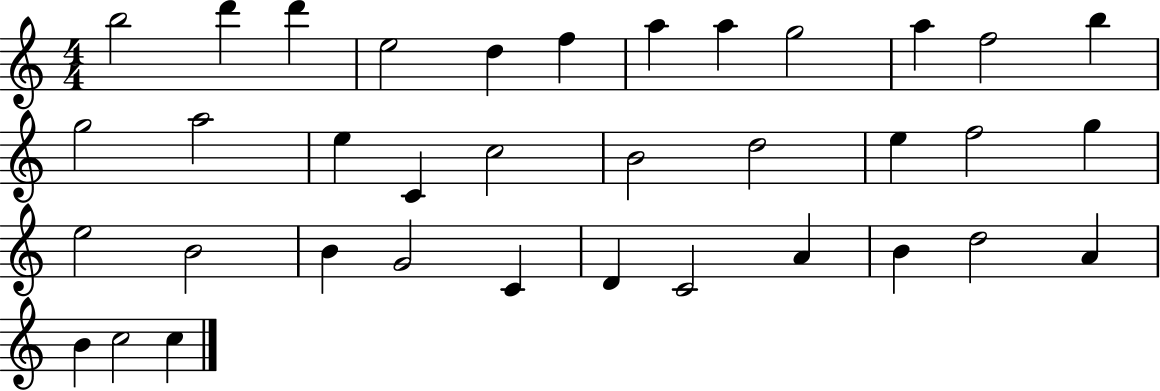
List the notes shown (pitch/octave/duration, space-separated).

B5/h D6/q D6/q E5/h D5/q F5/q A5/q A5/q G5/h A5/q F5/h B5/q G5/h A5/h E5/q C4/q C5/h B4/h D5/h E5/q F5/h G5/q E5/h B4/h B4/q G4/h C4/q D4/q C4/h A4/q B4/q D5/h A4/q B4/q C5/h C5/q